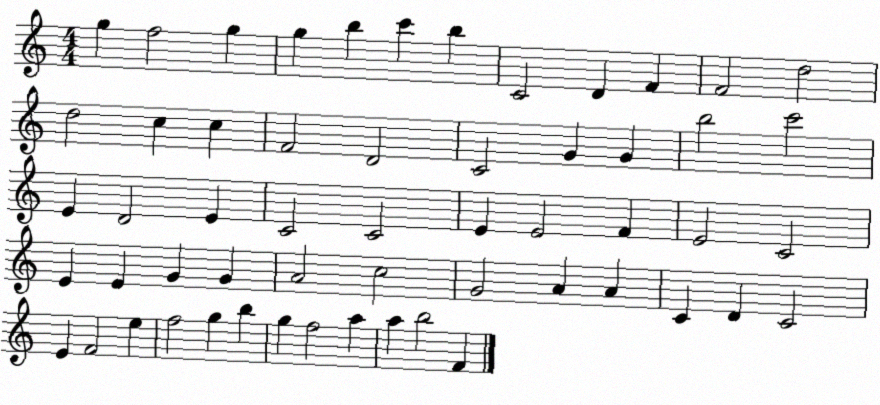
X:1
T:
M:4/4
L:1/8
K:C
g2 f4 g2 | g2 b2 c'2 b2 | C4 D2 F2 | F4 d4 |
d4 c2 c2 | F4 D4 | C4 G2 G2 | b4 c'4 |
E2 D4 E2 | C4 C4 | E2 E4 F2 | E4 C4 |
E2 E2 G2 G2 | A4 c4 | G4 A2 A2 | C2 D2 C4 |
E2 F4 e2 | f4 g2 b2 | g2 f4 a2 | a2 b4 F2 |]